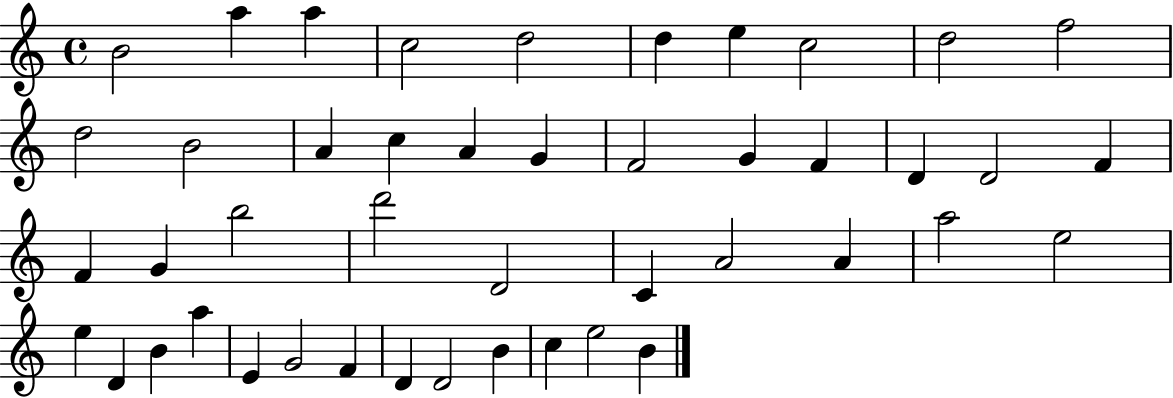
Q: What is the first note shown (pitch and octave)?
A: B4